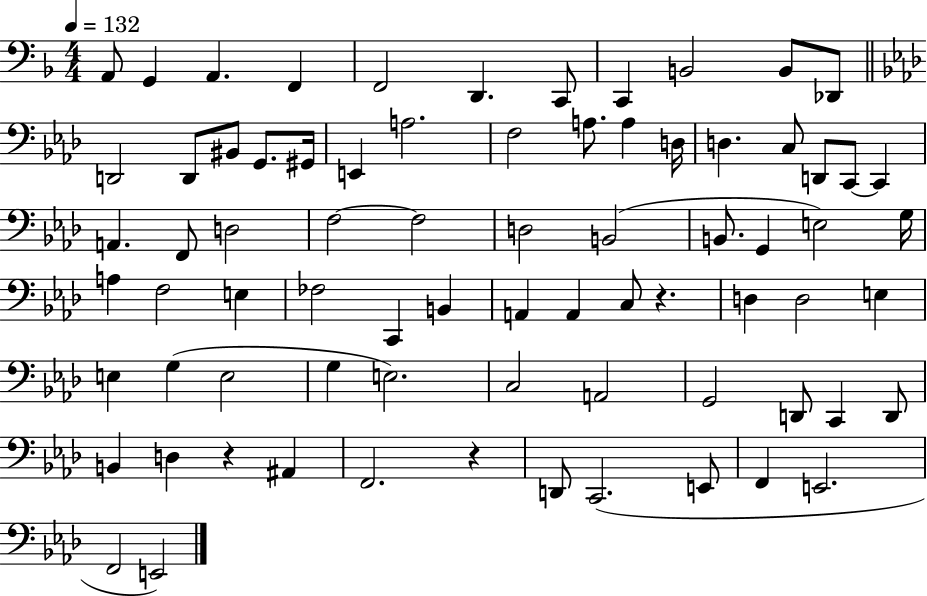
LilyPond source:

{
  \clef bass
  \numericTimeSignature
  \time 4/4
  \key f \major
  \tempo 4 = 132
  a,8 g,4 a,4. f,4 | f,2 d,4. c,8 | c,4 b,2 b,8 des,8 | \bar "||" \break \key aes \major d,2 d,8 bis,8 g,8. gis,16 | e,4 a2. | f2 a8. a4 d16 | d4. c8 d,8 c,8~ c,4 | \break a,4. f,8 d2 | f2~ f2 | d2 b,2( | b,8. g,4 e2) g16 | \break a4 f2 e4 | fes2 c,4 b,4 | a,4 a,4 c8 r4. | d4 d2 e4 | \break e4 g4( e2 | g4 e2.) | c2 a,2 | g,2 d,8 c,4 d,8 | \break b,4 d4 r4 ais,4 | f,2. r4 | d,8 c,2.( e,8 | f,4 e,2. | \break f,2 e,2) | \bar "|."
}